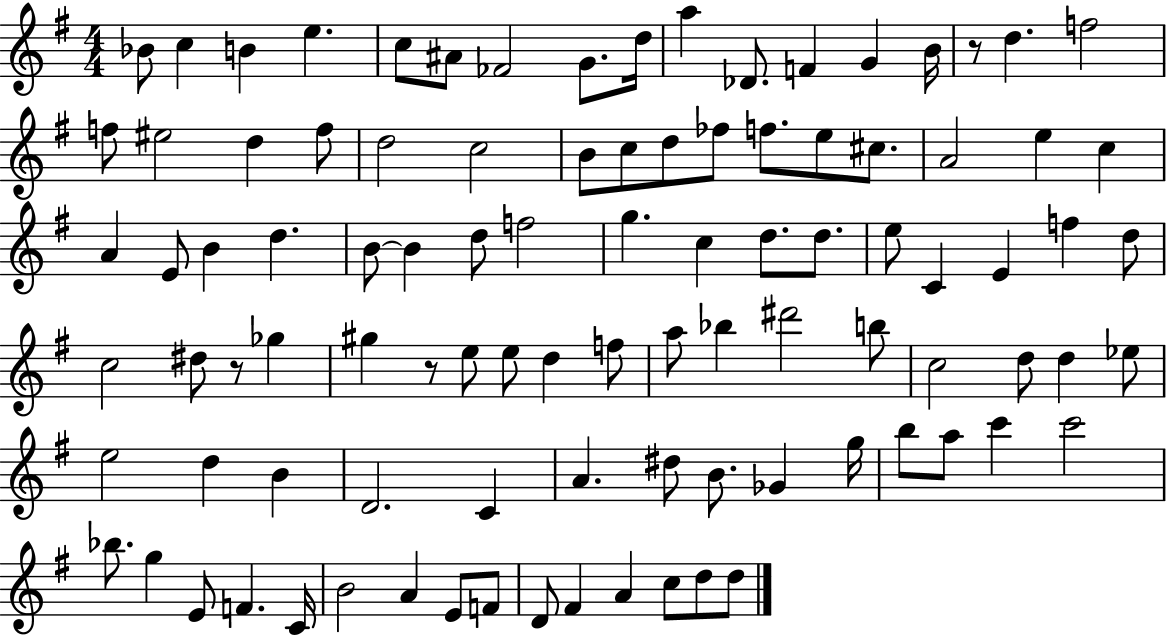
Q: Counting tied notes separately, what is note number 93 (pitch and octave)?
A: D5